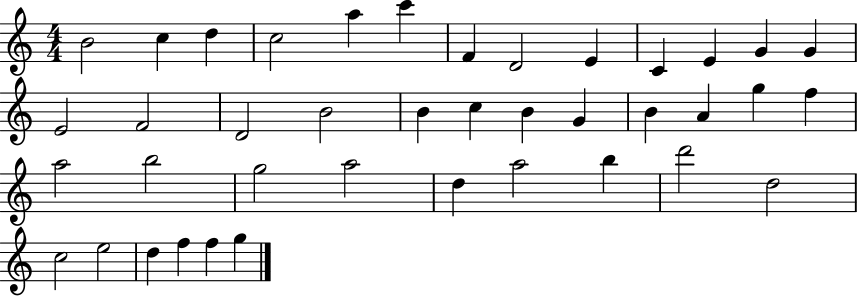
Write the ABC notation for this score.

X:1
T:
M:4/4
L:1/8
K:C
B4 c2 d2 | c4 a2 c'2 | F2 D4 E2 | C2 E2 G2 G2 |
E4 F4 | D4 B4 | B2 c2 B2 G2 | B2 A2 g2 f2 |
a4 b4 | g4 a4 | d2 a4 b2 | d'4 d4 |
c4 e4 | d2 f2 f2 g2 |]